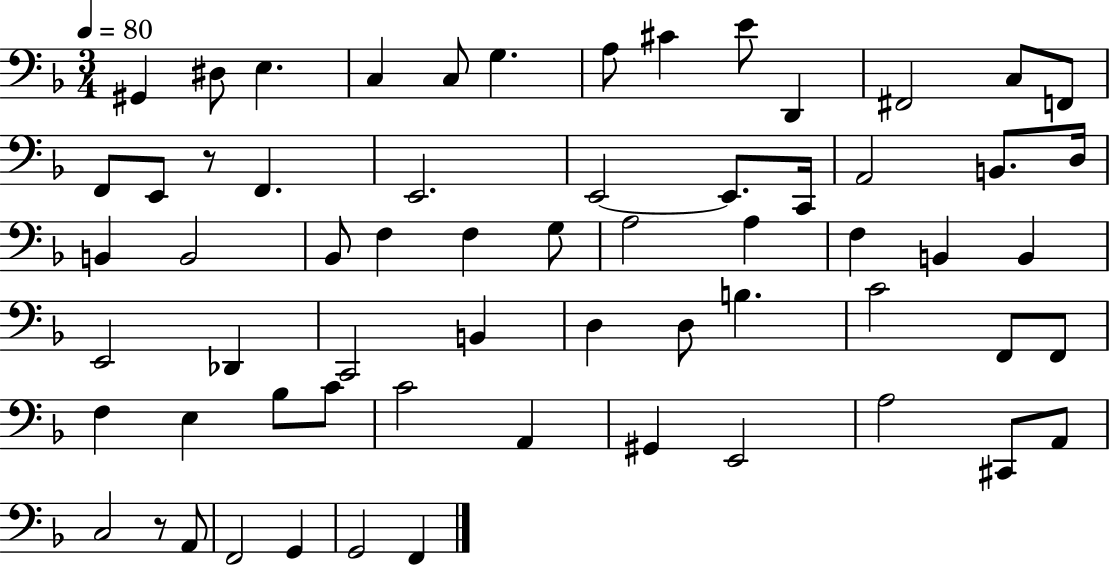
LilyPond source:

{
  \clef bass
  \numericTimeSignature
  \time 3/4
  \key f \major
  \tempo 4 = 80
  gis,4 dis8 e4. | c4 c8 g4. | a8 cis'4 e'8 d,4 | fis,2 c8 f,8 | \break f,8 e,8 r8 f,4. | e,2. | e,2~ e,8. c,16 | a,2 b,8. d16 | \break b,4 b,2 | bes,8 f4 f4 g8 | a2 a4 | f4 b,4 b,4 | \break e,2 des,4 | c,2 b,4 | d4 d8 b4. | c'2 f,8 f,8 | \break f4 e4 bes8 c'8 | c'2 a,4 | gis,4 e,2 | a2 cis,8 a,8 | \break c2 r8 a,8 | f,2 g,4 | g,2 f,4 | \bar "|."
}